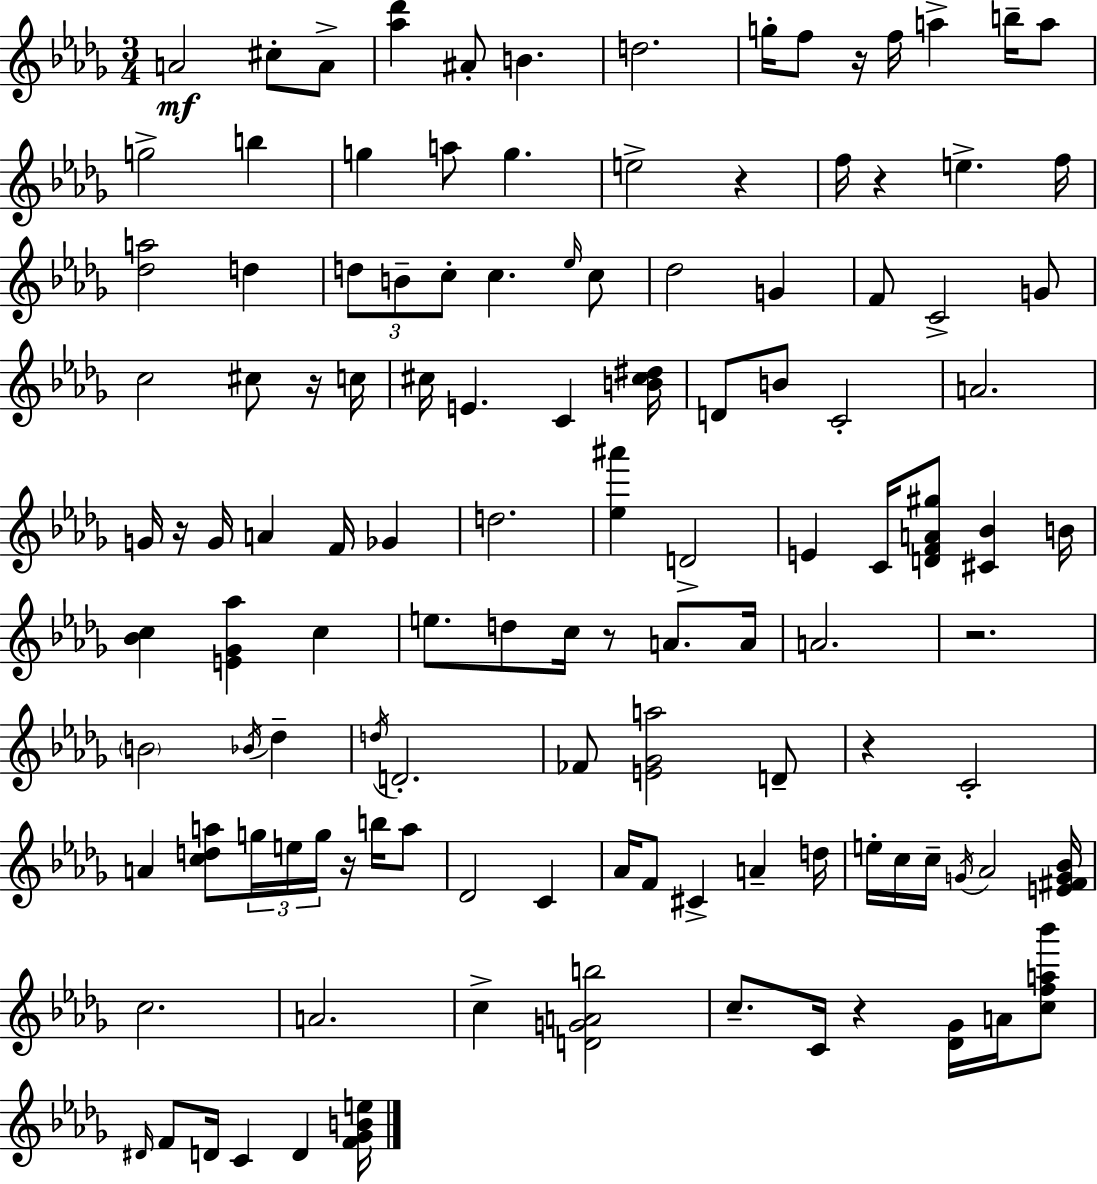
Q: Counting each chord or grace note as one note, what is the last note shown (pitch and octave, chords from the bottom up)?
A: [F4,Gb4,B4,E5]